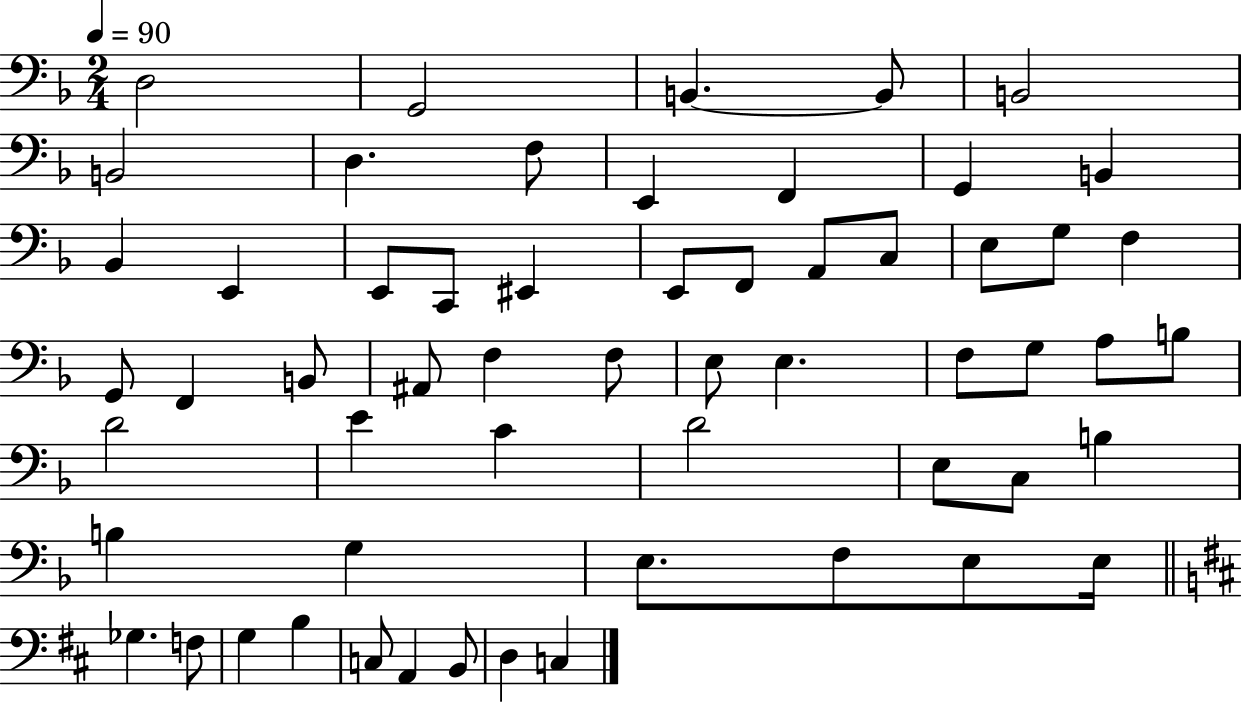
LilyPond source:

{
  \clef bass
  \numericTimeSignature
  \time 2/4
  \key f \major
  \tempo 4 = 90
  d2 | g,2 | b,4.~ b,8 | b,2 | \break b,2 | d4. f8 | e,4 f,4 | g,4 b,4 | \break bes,4 e,4 | e,8 c,8 eis,4 | e,8 f,8 a,8 c8 | e8 g8 f4 | \break g,8 f,4 b,8 | ais,8 f4 f8 | e8 e4. | f8 g8 a8 b8 | \break d'2 | e'4 c'4 | d'2 | e8 c8 b4 | \break b4 g4 | e8. f8 e8 e16 | \bar "||" \break \key d \major ges4. f8 | g4 b4 | c8 a,4 b,8 | d4 c4 | \break \bar "|."
}